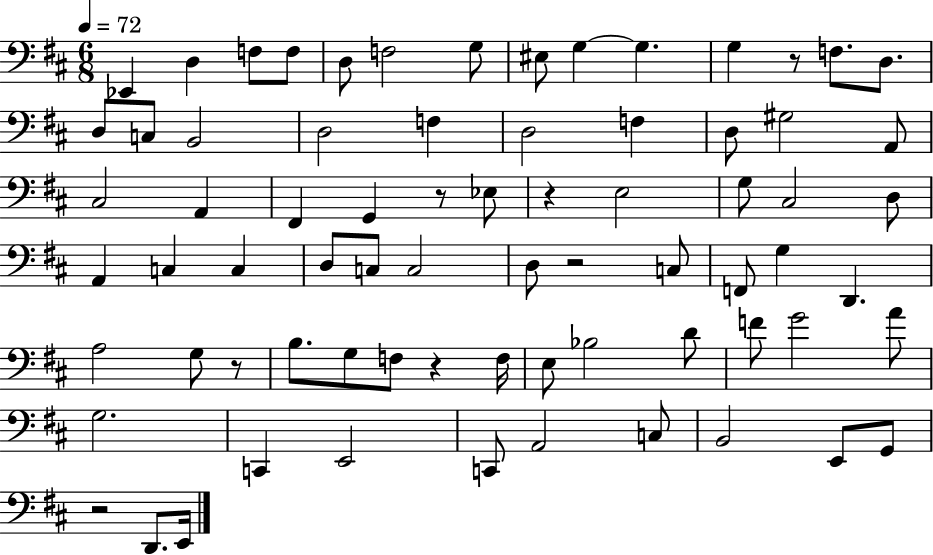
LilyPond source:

{
  \clef bass
  \numericTimeSignature
  \time 6/8
  \key d \major
  \tempo 4 = 72
  ees,4 d4 f8 f8 | d8 f2 g8 | eis8 g4~ g4. | g4 r8 f8. d8. | \break d8 c8 b,2 | d2 f4 | d2 f4 | d8 gis2 a,8 | \break cis2 a,4 | fis,4 g,4 r8 ees8 | r4 e2 | g8 cis2 d8 | \break a,4 c4 c4 | d8 c8 c2 | d8 r2 c8 | f,8 g4 d,4. | \break a2 g8 r8 | b8. g8 f8 r4 f16 | e8 bes2 d'8 | f'8 g'2 a'8 | \break g2. | c,4 e,2 | c,8 a,2 c8 | b,2 e,8 g,8 | \break r2 d,8. e,16 | \bar "|."
}